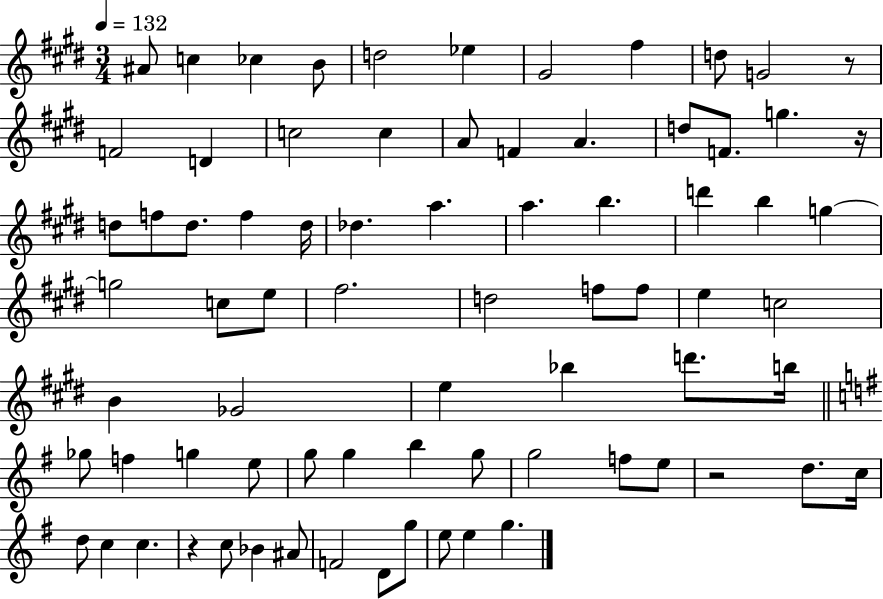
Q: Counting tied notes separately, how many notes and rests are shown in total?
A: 76